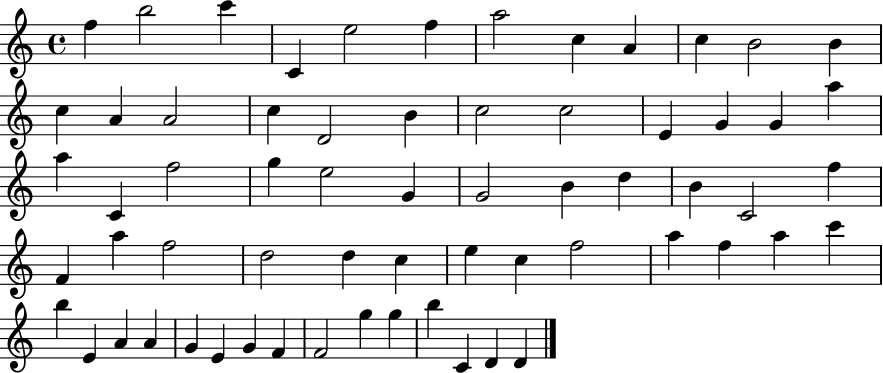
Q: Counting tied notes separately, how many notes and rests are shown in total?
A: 64